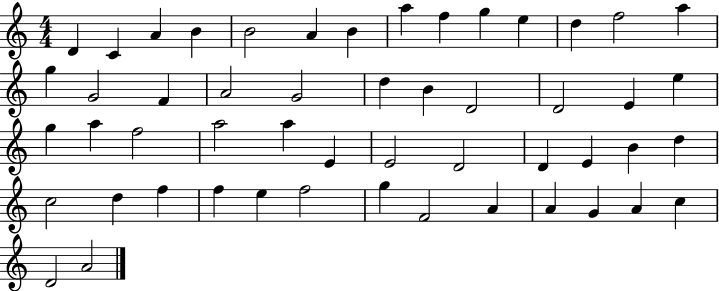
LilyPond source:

{
  \clef treble
  \numericTimeSignature
  \time 4/4
  \key c \major
  d'4 c'4 a'4 b'4 | b'2 a'4 b'4 | a''4 f''4 g''4 e''4 | d''4 f''2 a''4 | \break g''4 g'2 f'4 | a'2 g'2 | d''4 b'4 d'2 | d'2 e'4 e''4 | \break g''4 a''4 f''2 | a''2 a''4 e'4 | e'2 d'2 | d'4 e'4 b'4 d''4 | \break c''2 d''4 f''4 | f''4 e''4 f''2 | g''4 f'2 a'4 | a'4 g'4 a'4 c''4 | \break d'2 a'2 | \bar "|."
}